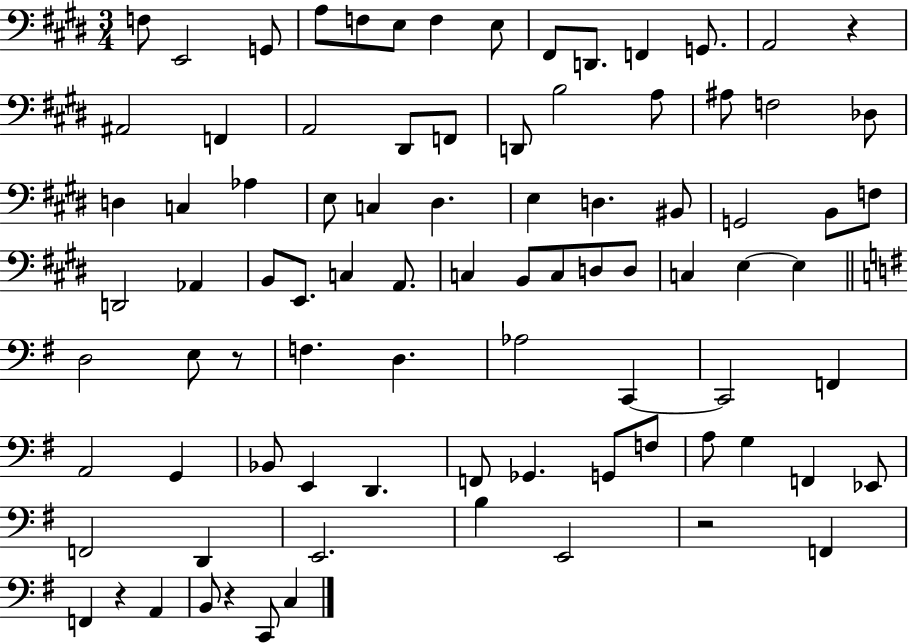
F3/e E2/h G2/e A3/e F3/e E3/e F3/q E3/e F#2/e D2/e. F2/q G2/e. A2/h R/q A#2/h F2/q A2/h D#2/e F2/e D2/e B3/h A3/e A#3/e F3/h Db3/e D3/q C3/q Ab3/q E3/e C3/q D#3/q. E3/q D3/q. B#2/e G2/h B2/e F3/e D2/h Ab2/q B2/e E2/e. C3/q A2/e. C3/q B2/e C3/e D3/e D3/e C3/q E3/q E3/q D3/h E3/e R/e F3/q. D3/q. Ab3/h C2/q C2/h F2/q A2/h G2/q Bb2/e E2/q D2/q. F2/e Gb2/q. G2/e F3/e A3/e G3/q F2/q Eb2/e F2/h D2/q E2/h. B3/q E2/h R/h F2/q F2/q R/q A2/q B2/e R/q C2/e C3/q